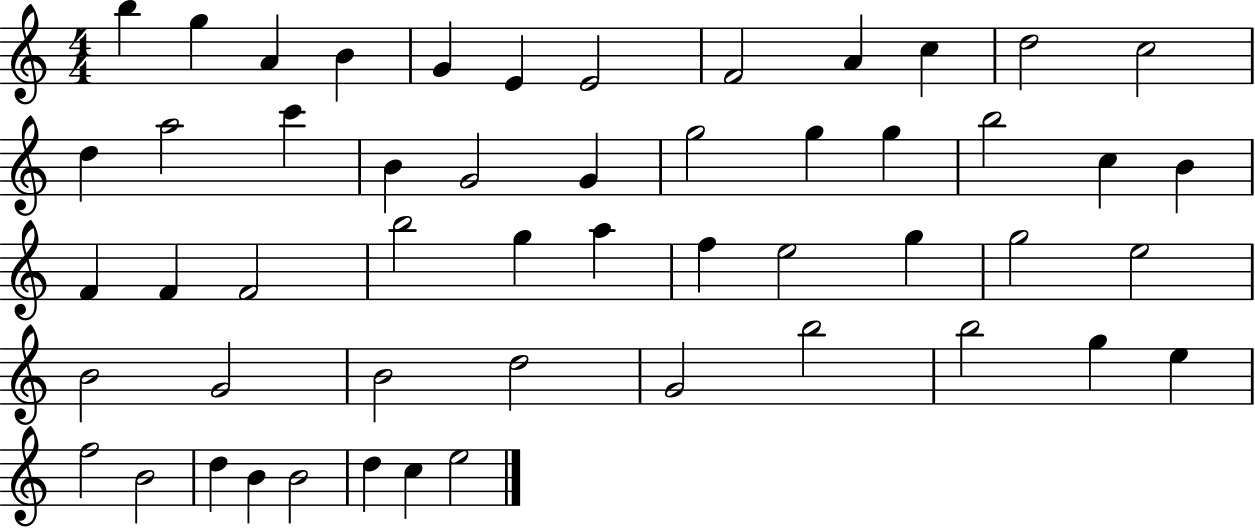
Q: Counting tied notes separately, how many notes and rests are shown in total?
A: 52